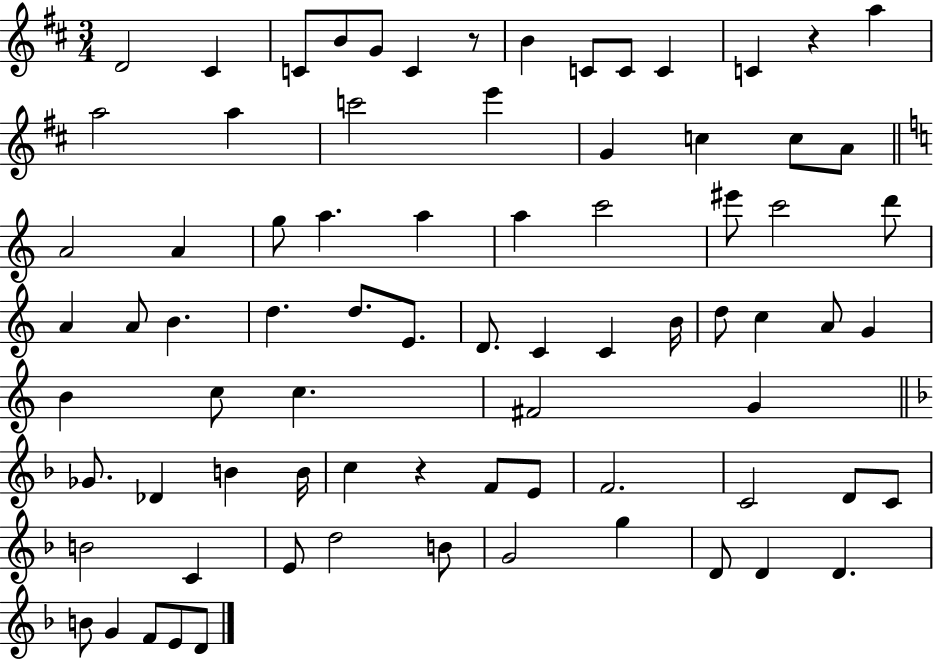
D4/h C#4/q C4/e B4/e G4/e C4/q R/e B4/q C4/e C4/e C4/q C4/q R/q A5/q A5/h A5/q C6/h E6/q G4/q C5/q C5/e A4/e A4/h A4/q G5/e A5/q. A5/q A5/q C6/h E#6/e C6/h D6/e A4/q A4/e B4/q. D5/q. D5/e. E4/e. D4/e. C4/q C4/q B4/s D5/e C5/q A4/e G4/q B4/q C5/e C5/q. F#4/h G4/q Gb4/e. Db4/q B4/q B4/s C5/q R/q F4/e E4/e F4/h. C4/h D4/e C4/e B4/h C4/q E4/e D5/h B4/e G4/h G5/q D4/e D4/q D4/q. B4/e G4/q F4/e E4/e D4/e